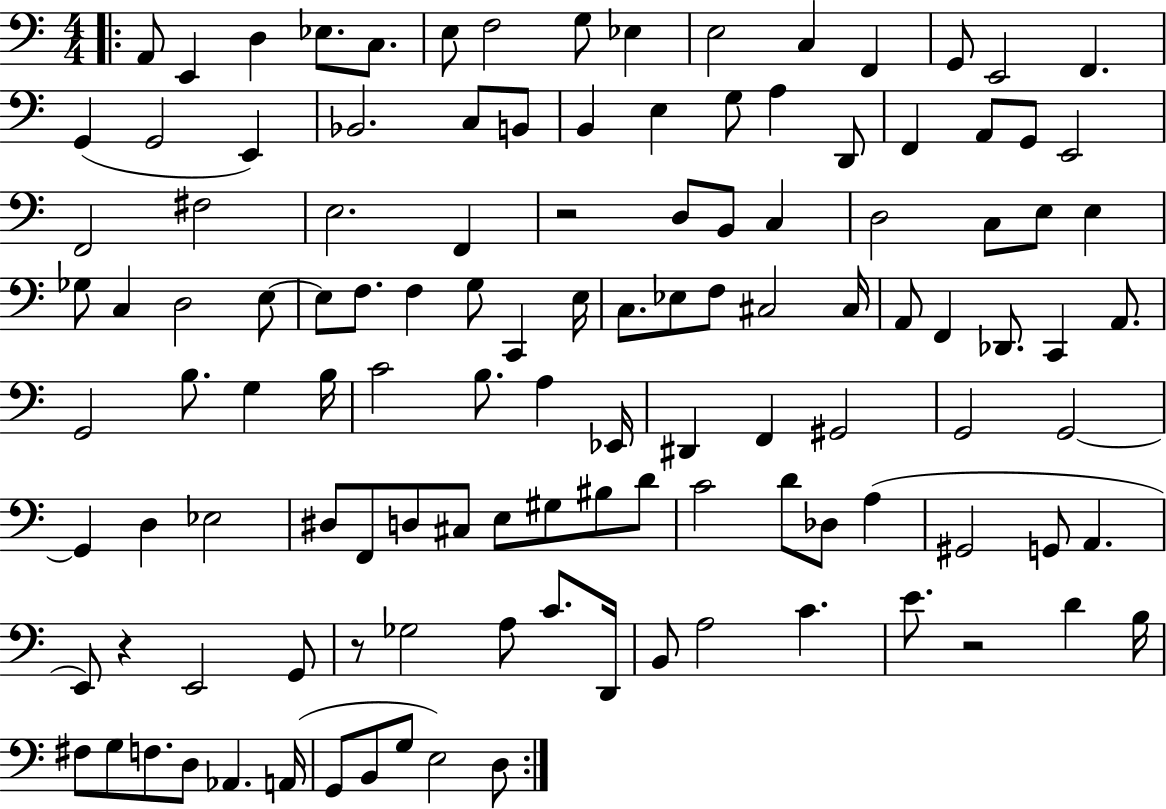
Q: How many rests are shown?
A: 4